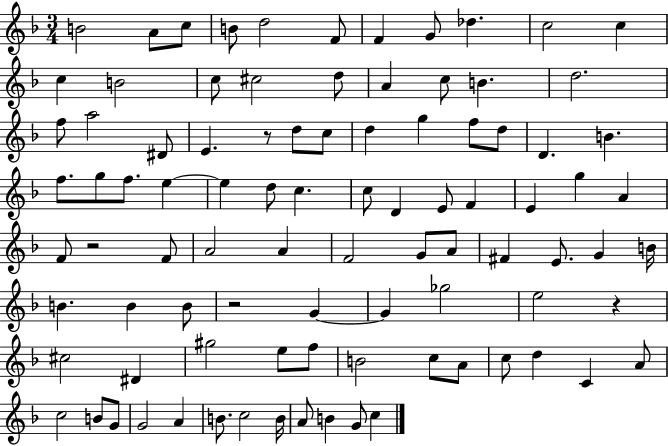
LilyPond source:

{
  \clef treble
  \numericTimeSignature
  \time 3/4
  \key f \major
  b'2 a'8 c''8 | b'8 d''2 f'8 | f'4 g'8 des''4. | c''2 c''4 | \break c''4 b'2 | c''8 cis''2 d''8 | a'4 c''8 b'4. | d''2. | \break f''8 a''2 dis'8 | e'4. r8 d''8 c''8 | d''4 g''4 f''8 d''8 | d'4. b'4. | \break f''8. g''8 f''8. e''4~ | e''4 d''8 c''4. | c''8 d'4 e'8 f'4 | e'4 g''4 a'4 | \break f'8 r2 f'8 | a'2 a'4 | f'2 g'8 a'8 | fis'4 e'8. g'4 b'16 | \break b'4. b'4 b'8 | r2 g'4~ | g'4 ges''2 | e''2 r4 | \break cis''2 dis'4 | gis''2 e''8 f''8 | b'2 c''8 a'8 | c''8 d''4 c'4 a'8 | \break c''2 b'8 g'8 | g'2 a'4 | b'8. c''2 b'16 | a'8 b'4 g'8 c''4 | \break \bar "|."
}